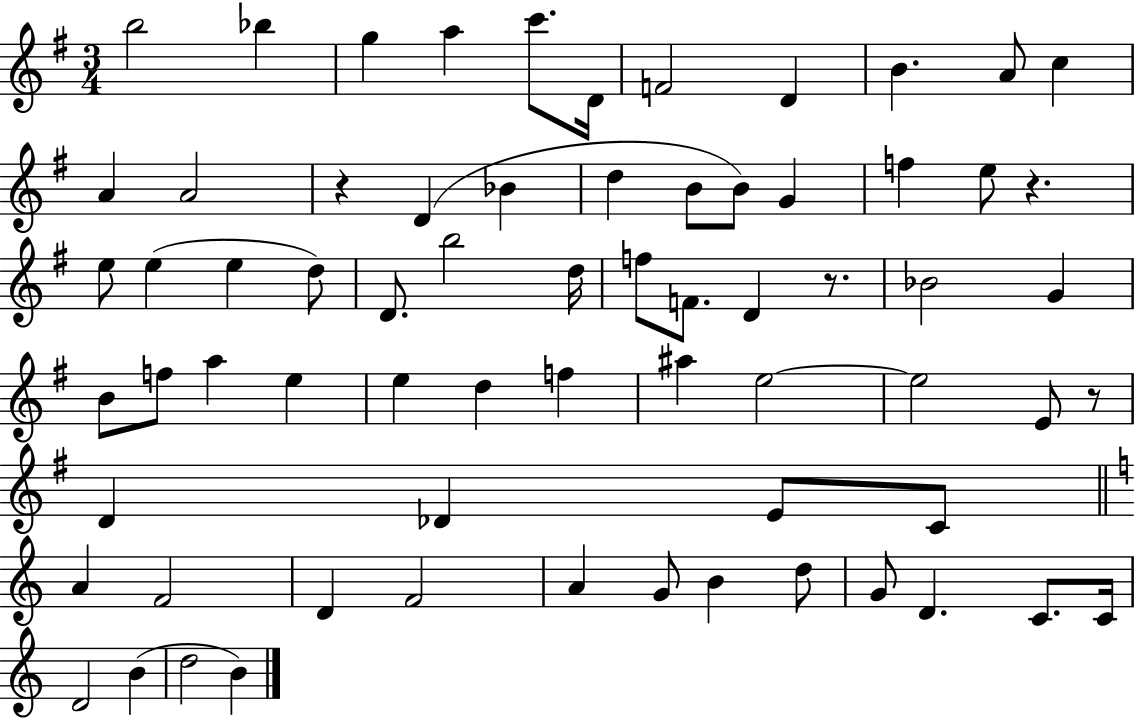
{
  \clef treble
  \numericTimeSignature
  \time 3/4
  \key g \major
  b''2 bes''4 | g''4 a''4 c'''8. d'16 | f'2 d'4 | b'4. a'8 c''4 | \break a'4 a'2 | r4 d'4( bes'4 | d''4 b'8 b'8) g'4 | f''4 e''8 r4. | \break e''8 e''4( e''4 d''8) | d'8. b''2 d''16 | f''8 f'8. d'4 r8. | bes'2 g'4 | \break b'8 f''8 a''4 e''4 | e''4 d''4 f''4 | ais''4 e''2~ | e''2 e'8 r8 | \break d'4 des'4 e'8 c'8 | \bar "||" \break \key c \major a'4 f'2 | d'4 f'2 | a'4 g'8 b'4 d''8 | g'8 d'4. c'8. c'16 | \break d'2 b'4( | d''2 b'4) | \bar "|."
}